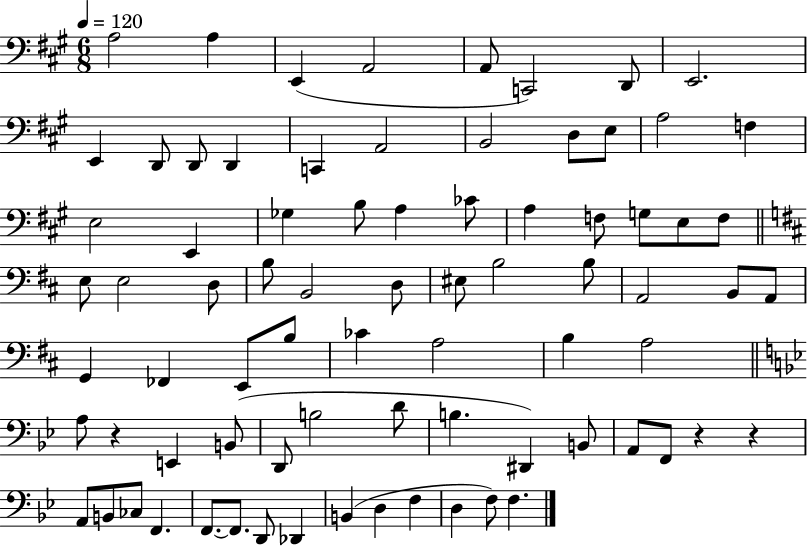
A3/h A3/q E2/q A2/h A2/e C2/h D2/e E2/h. E2/q D2/e D2/e D2/q C2/q A2/h B2/h D3/e E3/e A3/h F3/q E3/h E2/q Gb3/q B3/e A3/q Cb4/e A3/q F3/e G3/e E3/e F3/e E3/e E3/h D3/e B3/e B2/h D3/e E#3/e B3/h B3/e A2/h B2/e A2/e G2/q Fb2/q E2/e B3/e Cb4/q A3/h B3/q A3/h A3/e R/q E2/q B2/e D2/e B3/h D4/e B3/q. D#2/q B2/e A2/e F2/e R/q R/q A2/e B2/e Cb3/e F2/q. F2/e. F2/e. D2/e Db2/q B2/q D3/q F3/q D3/q F3/e F3/q.